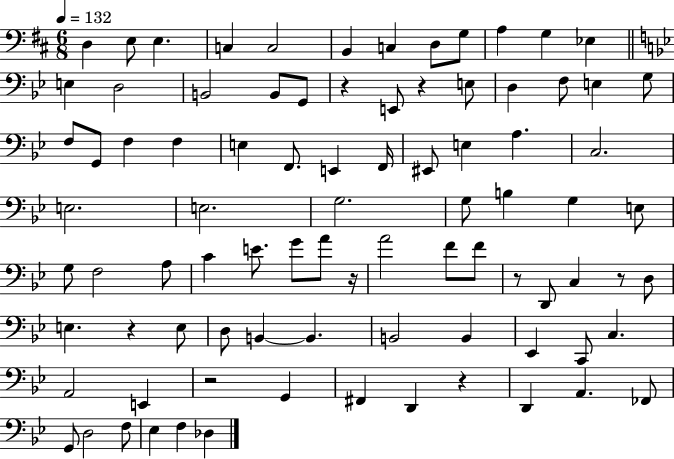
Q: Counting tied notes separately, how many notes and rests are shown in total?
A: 87